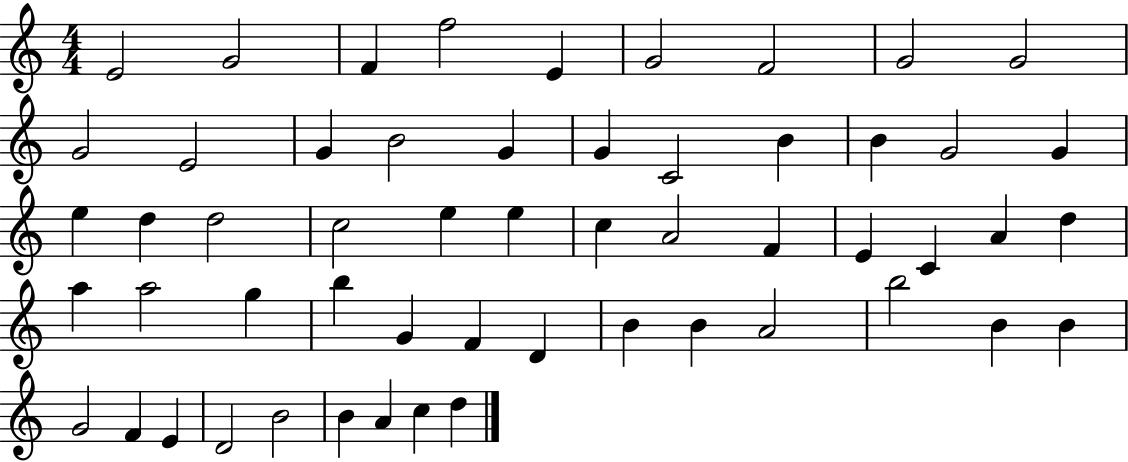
{
  \clef treble
  \numericTimeSignature
  \time 4/4
  \key c \major
  e'2 g'2 | f'4 f''2 e'4 | g'2 f'2 | g'2 g'2 | \break g'2 e'2 | g'4 b'2 g'4 | g'4 c'2 b'4 | b'4 g'2 g'4 | \break e''4 d''4 d''2 | c''2 e''4 e''4 | c''4 a'2 f'4 | e'4 c'4 a'4 d''4 | \break a''4 a''2 g''4 | b''4 g'4 f'4 d'4 | b'4 b'4 a'2 | b''2 b'4 b'4 | \break g'2 f'4 e'4 | d'2 b'2 | b'4 a'4 c''4 d''4 | \bar "|."
}